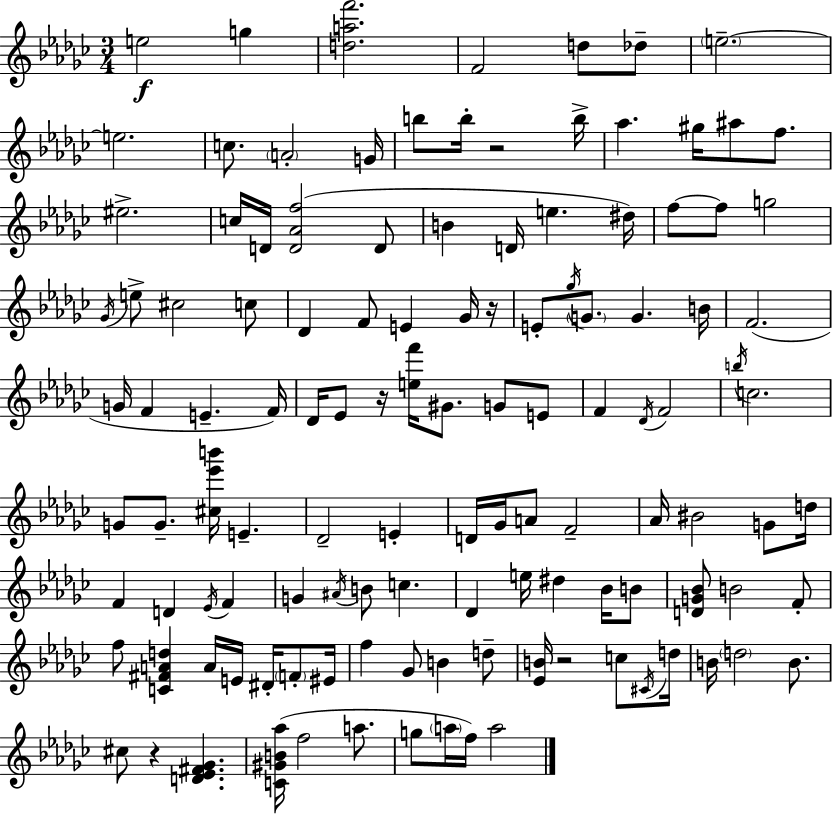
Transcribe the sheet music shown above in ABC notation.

X:1
T:
M:3/4
L:1/8
K:Ebm
!f!=e4 =g2 | [=d=af']6 | F4 =d !tenuto!_d | !tenuto!=e6- |
=e6 | =c3/2 .=A4 =G/2 | =b .=b/2 z4 !accent!=b/2 | a3 ^g/2 ^a f3/2 |
!accent!^e6 | =c/2 =D/2 ([=DAf]4 =D | =B2 =D/2 =e3 ^d/2) | f- f =g4 |
{/G/2} !accent!=e ^c4 =c | D2 F =E2 G/2 z/2 | .=E {/g/2} =G3/2 =G3 =B/2 | (F6 |
=G/2 F2 !tenuto!=E3 F/2) | D/2 E z/2 [=ef']/2 ^G3/2 =G =E | F2 {/D/2} F4 | {/=b/2} =c6 |
=G !tenuto!=G3/2 [^ce'=b']/2 !tenuto!=E3 | !tenuto!D4 .=E2 | =D/2 G/2 =A !tenuto!F4 | A/2 ^B4 =G =d/2 |
F2 =D2 {/E/2} F2 | =G2 {/^A/2} =B =c3 | D2 =e/2 ^d2 B/2 =B | [=D=GB] =B4 .F |
f [=C^F=A=d]2 =A/2 =E/2 .^D/2 .=F ^E/2 | f2 G =B2 !tenuto!=d | [E=B]/2 z4 =c {/^C/2} =d/2 | =B/2 =d4 =B3/2 |
^c z2 [=DE^FG]3 | ([=C^G=Ba]/2 f4 =a3/2 | =g =a/2 f/2) =a4 |]